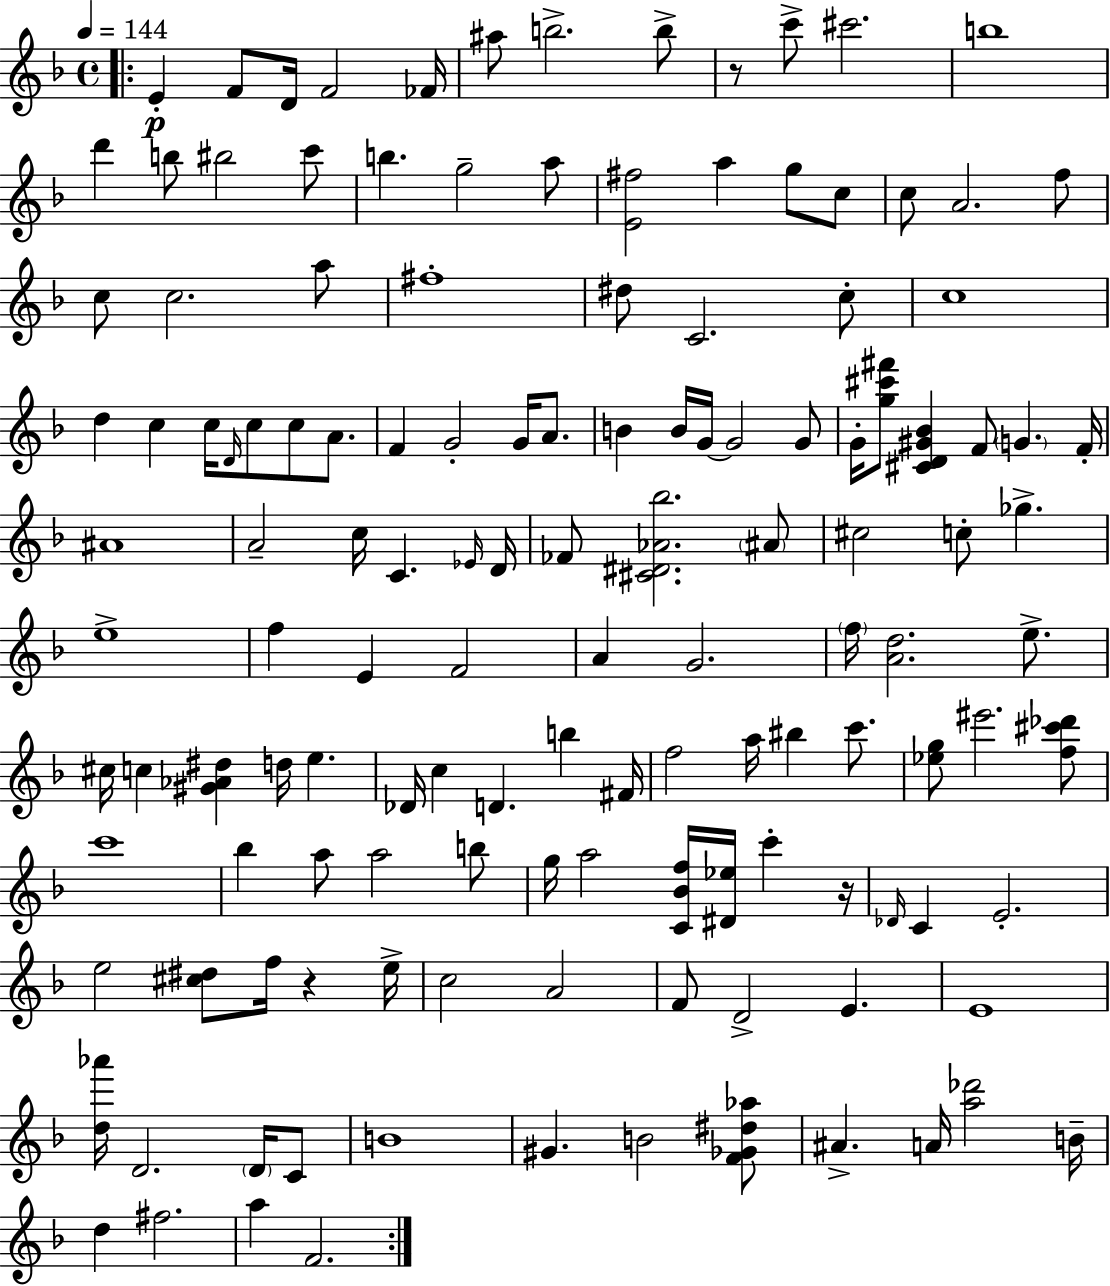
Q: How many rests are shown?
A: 3